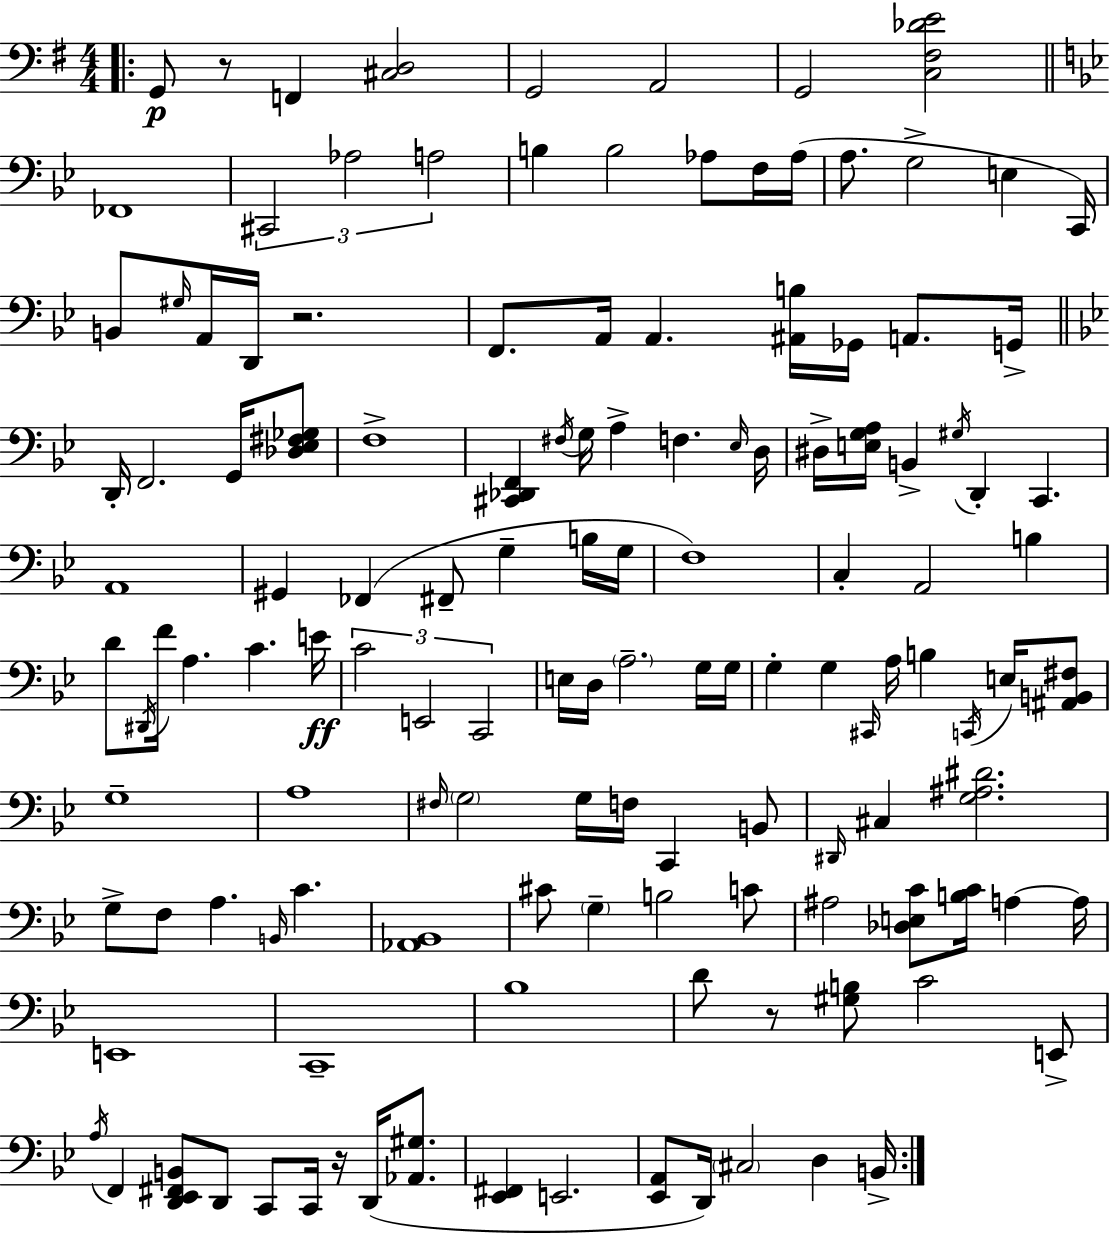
{
  \clef bass
  \numericTimeSignature
  \time 4/4
  \key g \major
  \repeat volta 2 { \bar ".|:" g,8\p r8 f,4 <cis d>2 | g,2 a,2 | g,2 <c fis des' e'>2 | \bar "||" \break \key bes \major fes,1 | \tuplet 3/2 { cis,2 aes2 a2 } | b4 b2 aes8 f16 aes16( | a8. g2-> e4 c,16) | \break b,8 \grace { gis16 } a,16 d,16 r2. | f,8. a,16 a,4. <ais, b>16 ges,16 a,8. g,16-> | \bar "||" \break \key bes \major d,16-. f,2. g,16 <des ees fis ges>8 | f1-> | <cis, des, f,>4 \acciaccatura { fis16 } g16 a4-> f4. \grace { ees16 } d16 | dis16-> <e g a>16 b,4-> \acciaccatura { gis16 } d,4-. c,4. | \break a,1 | gis,4 fes,4( fis,8-- g4-- b16 g16 | f1) | c4-. a,2 b4 | \break d'8 \acciaccatura { dis,16 } f'16 a4. c'4. e'16\ff | \tuplet 3/2 { c'2 e,2 c,2 } | e16 d16 \parenthesize a2.-- g16 g16 | g4-. g4 \grace { cis,16 } a16 b4 \acciaccatura { c,16 } e16 <ais, b, fis>8 | \break g1-- | a1 | \grace { fis16 } \parenthesize g2 g16 f16 c,4 b,8 | \grace { dis,16 } cis4 <g ais dis'>2. | \break g8-> f8 a4. \grace { b,16 } c'4. | <aes, bes,>1 | cis'8 \parenthesize g4-- b2 c'8 | ais2 <des e c'>8 <b c'>16 a4~ a16 | \break e,1 | c,1-- | bes1 | d'8 r8 <gis b>8 c'2 e,8-> | \break \acciaccatura { a16 } f,4 <d, ees, fis, b,>8 d,8 c,8 c,16 r16 d,16( <aes, gis>8. | <ees, fis,>4 e,2. | <ees, a,>8 d,16) \parenthesize cis2 d4 b,16-> | }
}